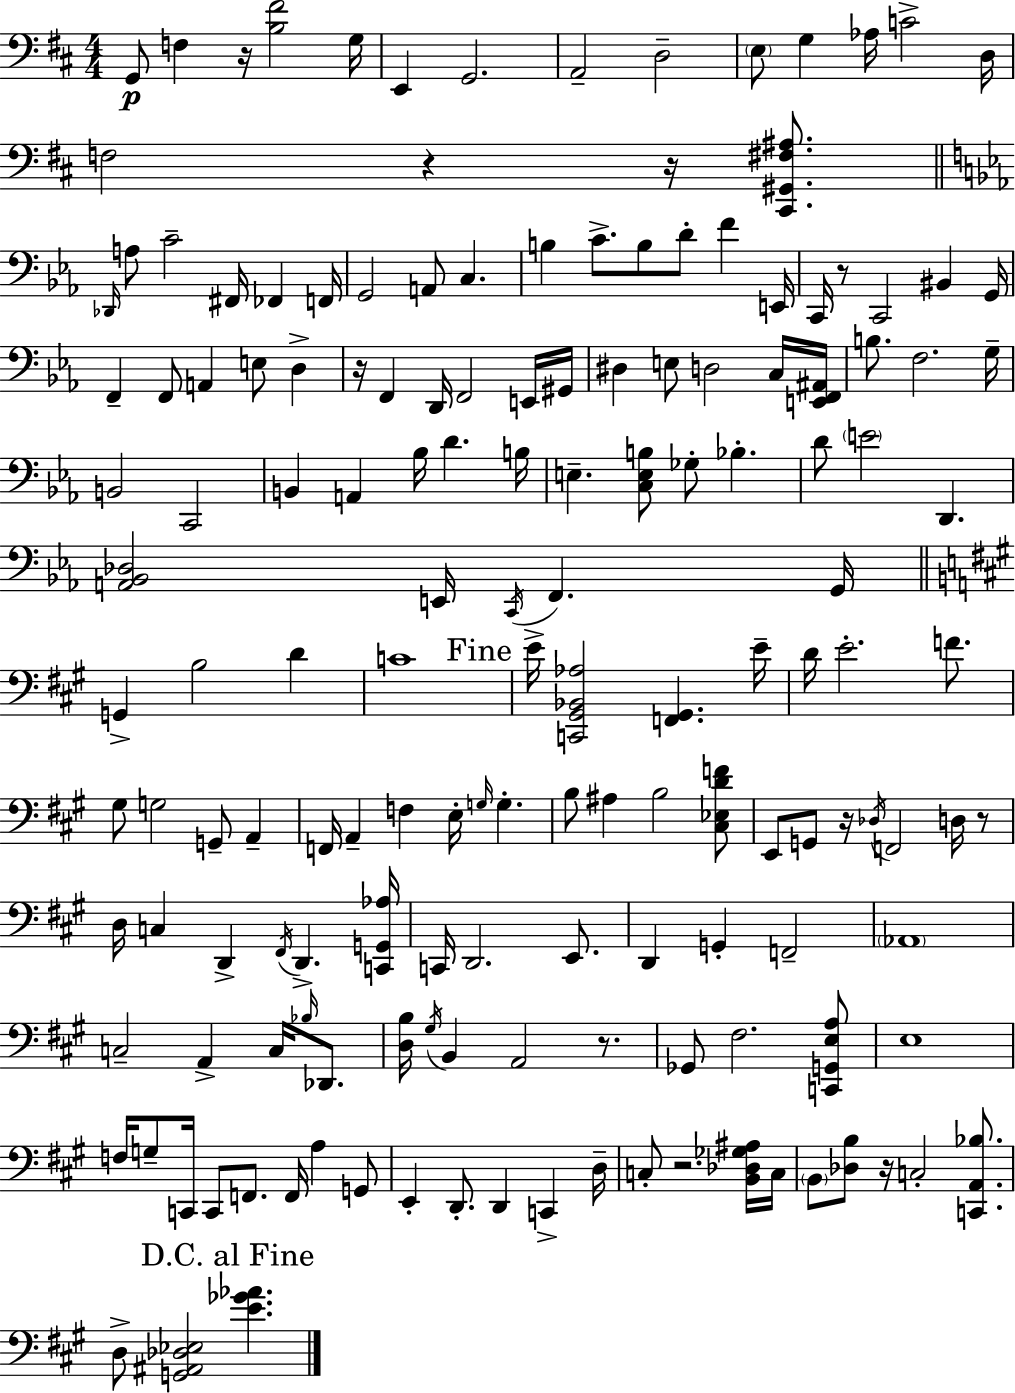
{
  \clef bass
  \numericTimeSignature
  \time 4/4
  \key d \major
  g,8\p f4 r16 <b fis'>2 g16 | e,4 g,2. | a,2-- d2-- | \parenthesize e8 g4 aes16 c'2-> d16 | \break f2 r4 r16 <cis, gis, fis ais>8. | \bar "||" \break \key ees \major \grace { des,16 } a8 c'2-- fis,16 fes,4 f,16 | g,2 a,8 c4. | b4 c'8.-> b8 d'8-. f'4 e,16 | c,16 r8 c,2 bis,4 g,16 | \break f,4-- f,8 a,4 e8 d4-> | r16 f,4 d,16 f,2 e,16 gis,16 | dis4 e8 d2 c16 <e, f, ais,>16 | b8. f2. g16-- | \break b,2 c,2 | b,4 a,4 bes16 d'4. b16 | e4.-- <c e b>8 ges8-. bes4.-. | d'8 \parenthesize e'2 d,4. | \break <a, bes, des>2 e,16 \acciaccatura { c,16 } f,4. g,16 | \bar "||" \break \key a \major g,4-> b2 d'4 | c'1 | \once \override Score.RehearsalMark.break-visibility = #begin-of-line-invisible \once \override Score.RehearsalMark.self-alignment-X = #RIGHT \mark "Fine" e'16-> <c, gis, bes, aes>2 <f, gis,>4. e'16-- | d'16 e'2.-. f'8. | \break gis8 g2 g,8-- a,4-- | f,16 a,4-- f4 e16-. \grace { g16 } g4.-. | b8 ais4 b2 <cis ees d' f'>8 | e,8 g,8 r16 \acciaccatura { des16 } f,2 d16 r8 | \break d16 c4 d,4-> \acciaccatura { fis,16 } d,4.-> <c, g, aes>16 | c,16 d,2. e,8. | d,4 g,4-. f,2-- | \parenthesize aes,1 | \break c2-- a,4-> c16 \grace { bes16 } des,8. | <d b>16 \acciaccatura { gis16 } b,4 a,2 r8. | ges,8 fis2. <c, g, e a>8 | e1 | \break f16 g8-- c,16 c,8 f,8. f,16 a4 g,8 | e,4-. d,8.-. d,4 c,4-> d16-- | c8-. r2. <b, des ges ais>16 c16 | \parenthesize b,8 <des b>8 r16 c2-. <c, a, bes>8. | \break d8-> <g, ais, des ees>2 <e' ges' aes'>4. | \once \override Score.RehearsalMark.break-visibility = #begin-of-line-invisible \once \override Score.RehearsalMark.self-alignment-X = #RIGHT \mark "D.C. al Fine" \bar "|."
}